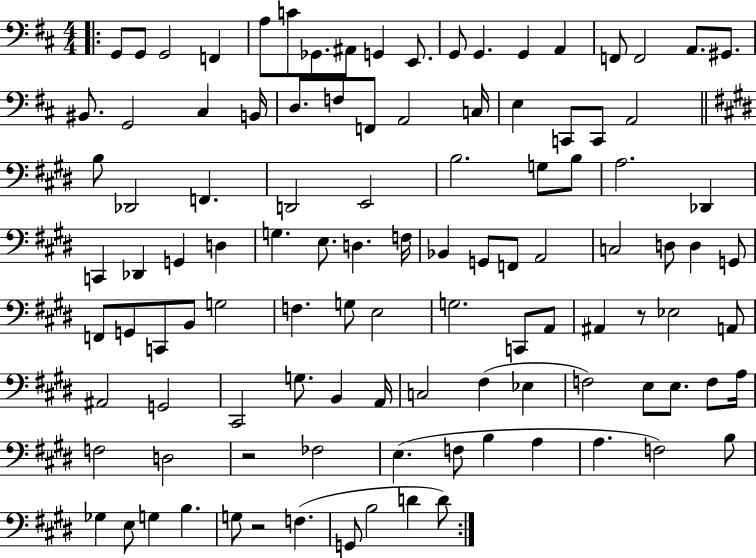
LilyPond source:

{
  \clef bass
  \numericTimeSignature
  \time 4/4
  \key d \major
  \repeat volta 2 { \bar ".|:" g,8 g,8 g,2 f,4 | a8 c'8 ges,8. ais,8 g,4 e,8. | g,8 g,4. g,4 a,4 | f,8 f,2 a,8. gis,8. | \break bis,8. g,2 cis4 b,16 | d8. f8 f,8 a,2 c16 | e4 c,8 c,8 a,2 | \bar "||" \break \key e \major b8 des,2 f,4. | d,2 e,2 | b2. g8 b8 | a2. des,4 | \break c,4 des,4 g,4 d4 | g4. e8. d4. f16 | bes,4 g,8 f,8 a,2 | c2 d8 d4 g,8 | \break f,8 g,8 c,8 b,8 g2 | f4. g8 e2 | g2. c,8 a,8 | ais,4 r8 ees2 a,8 | \break ais,2 g,2 | cis,2 g8. b,4 a,16 | c2 fis4( ees4 | f2) e8 e8. f8 a16 | \break f2 d2 | r2 fes2 | e4.( f8 b4 a4 | a4. f2) b8 | \break ges4 e8 g4 b4. | g8 r2 f4.( | g,8 b2 d'4 d'8) | }
}